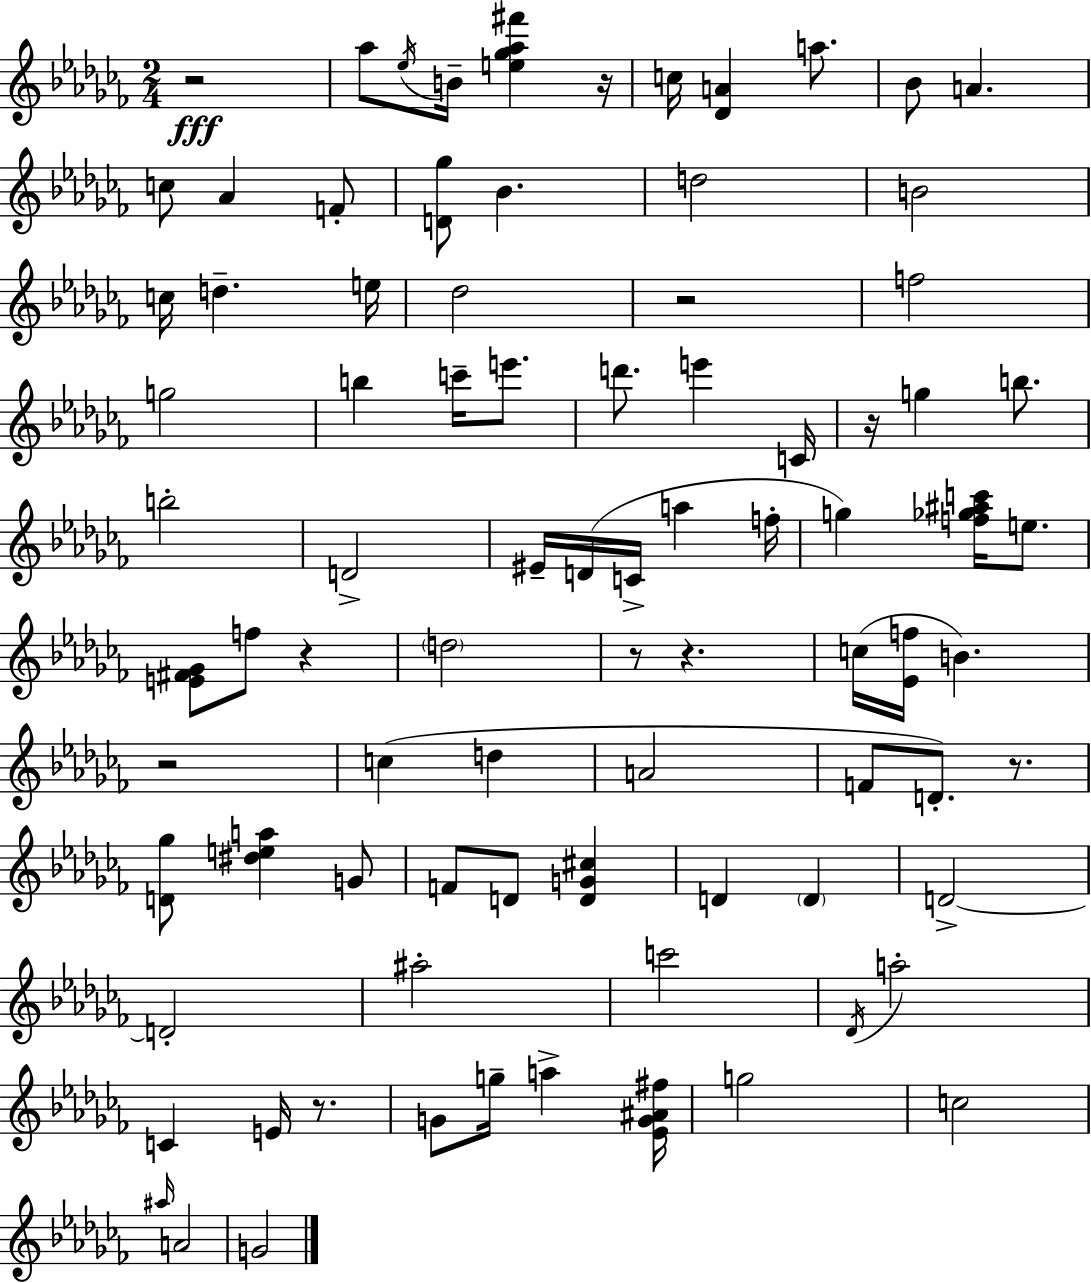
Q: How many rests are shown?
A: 10